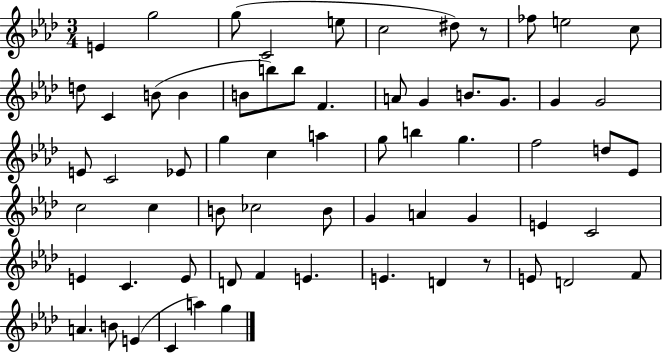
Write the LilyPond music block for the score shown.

{
  \clef treble
  \numericTimeSignature
  \time 3/4
  \key aes \major
  e'4 g''2 | g''8( c'2 e''8 | c''2 dis''8) r8 | fes''8 e''2 c''8 | \break d''8 c'4 b'8( b'4 | b'8 b''8) b''8 f'4. | a'8 g'4 b'8. g'8. | g'4 g'2 | \break e'8 c'2 ees'8 | g''4 c''4 a''4 | g''8 b''4 g''4. | f''2 d''8 ees'8 | \break c''2 c''4 | b'8 ces''2 b'8 | g'4 a'4 g'4 | e'4 c'2 | \break e'4 c'4. e'8 | d'8 f'4 e'4. | e'4. d'4 r8 | e'8 d'2 f'8 | \break a'4. b'8 e'4( | c'4 a''4) g''4 | \bar "|."
}